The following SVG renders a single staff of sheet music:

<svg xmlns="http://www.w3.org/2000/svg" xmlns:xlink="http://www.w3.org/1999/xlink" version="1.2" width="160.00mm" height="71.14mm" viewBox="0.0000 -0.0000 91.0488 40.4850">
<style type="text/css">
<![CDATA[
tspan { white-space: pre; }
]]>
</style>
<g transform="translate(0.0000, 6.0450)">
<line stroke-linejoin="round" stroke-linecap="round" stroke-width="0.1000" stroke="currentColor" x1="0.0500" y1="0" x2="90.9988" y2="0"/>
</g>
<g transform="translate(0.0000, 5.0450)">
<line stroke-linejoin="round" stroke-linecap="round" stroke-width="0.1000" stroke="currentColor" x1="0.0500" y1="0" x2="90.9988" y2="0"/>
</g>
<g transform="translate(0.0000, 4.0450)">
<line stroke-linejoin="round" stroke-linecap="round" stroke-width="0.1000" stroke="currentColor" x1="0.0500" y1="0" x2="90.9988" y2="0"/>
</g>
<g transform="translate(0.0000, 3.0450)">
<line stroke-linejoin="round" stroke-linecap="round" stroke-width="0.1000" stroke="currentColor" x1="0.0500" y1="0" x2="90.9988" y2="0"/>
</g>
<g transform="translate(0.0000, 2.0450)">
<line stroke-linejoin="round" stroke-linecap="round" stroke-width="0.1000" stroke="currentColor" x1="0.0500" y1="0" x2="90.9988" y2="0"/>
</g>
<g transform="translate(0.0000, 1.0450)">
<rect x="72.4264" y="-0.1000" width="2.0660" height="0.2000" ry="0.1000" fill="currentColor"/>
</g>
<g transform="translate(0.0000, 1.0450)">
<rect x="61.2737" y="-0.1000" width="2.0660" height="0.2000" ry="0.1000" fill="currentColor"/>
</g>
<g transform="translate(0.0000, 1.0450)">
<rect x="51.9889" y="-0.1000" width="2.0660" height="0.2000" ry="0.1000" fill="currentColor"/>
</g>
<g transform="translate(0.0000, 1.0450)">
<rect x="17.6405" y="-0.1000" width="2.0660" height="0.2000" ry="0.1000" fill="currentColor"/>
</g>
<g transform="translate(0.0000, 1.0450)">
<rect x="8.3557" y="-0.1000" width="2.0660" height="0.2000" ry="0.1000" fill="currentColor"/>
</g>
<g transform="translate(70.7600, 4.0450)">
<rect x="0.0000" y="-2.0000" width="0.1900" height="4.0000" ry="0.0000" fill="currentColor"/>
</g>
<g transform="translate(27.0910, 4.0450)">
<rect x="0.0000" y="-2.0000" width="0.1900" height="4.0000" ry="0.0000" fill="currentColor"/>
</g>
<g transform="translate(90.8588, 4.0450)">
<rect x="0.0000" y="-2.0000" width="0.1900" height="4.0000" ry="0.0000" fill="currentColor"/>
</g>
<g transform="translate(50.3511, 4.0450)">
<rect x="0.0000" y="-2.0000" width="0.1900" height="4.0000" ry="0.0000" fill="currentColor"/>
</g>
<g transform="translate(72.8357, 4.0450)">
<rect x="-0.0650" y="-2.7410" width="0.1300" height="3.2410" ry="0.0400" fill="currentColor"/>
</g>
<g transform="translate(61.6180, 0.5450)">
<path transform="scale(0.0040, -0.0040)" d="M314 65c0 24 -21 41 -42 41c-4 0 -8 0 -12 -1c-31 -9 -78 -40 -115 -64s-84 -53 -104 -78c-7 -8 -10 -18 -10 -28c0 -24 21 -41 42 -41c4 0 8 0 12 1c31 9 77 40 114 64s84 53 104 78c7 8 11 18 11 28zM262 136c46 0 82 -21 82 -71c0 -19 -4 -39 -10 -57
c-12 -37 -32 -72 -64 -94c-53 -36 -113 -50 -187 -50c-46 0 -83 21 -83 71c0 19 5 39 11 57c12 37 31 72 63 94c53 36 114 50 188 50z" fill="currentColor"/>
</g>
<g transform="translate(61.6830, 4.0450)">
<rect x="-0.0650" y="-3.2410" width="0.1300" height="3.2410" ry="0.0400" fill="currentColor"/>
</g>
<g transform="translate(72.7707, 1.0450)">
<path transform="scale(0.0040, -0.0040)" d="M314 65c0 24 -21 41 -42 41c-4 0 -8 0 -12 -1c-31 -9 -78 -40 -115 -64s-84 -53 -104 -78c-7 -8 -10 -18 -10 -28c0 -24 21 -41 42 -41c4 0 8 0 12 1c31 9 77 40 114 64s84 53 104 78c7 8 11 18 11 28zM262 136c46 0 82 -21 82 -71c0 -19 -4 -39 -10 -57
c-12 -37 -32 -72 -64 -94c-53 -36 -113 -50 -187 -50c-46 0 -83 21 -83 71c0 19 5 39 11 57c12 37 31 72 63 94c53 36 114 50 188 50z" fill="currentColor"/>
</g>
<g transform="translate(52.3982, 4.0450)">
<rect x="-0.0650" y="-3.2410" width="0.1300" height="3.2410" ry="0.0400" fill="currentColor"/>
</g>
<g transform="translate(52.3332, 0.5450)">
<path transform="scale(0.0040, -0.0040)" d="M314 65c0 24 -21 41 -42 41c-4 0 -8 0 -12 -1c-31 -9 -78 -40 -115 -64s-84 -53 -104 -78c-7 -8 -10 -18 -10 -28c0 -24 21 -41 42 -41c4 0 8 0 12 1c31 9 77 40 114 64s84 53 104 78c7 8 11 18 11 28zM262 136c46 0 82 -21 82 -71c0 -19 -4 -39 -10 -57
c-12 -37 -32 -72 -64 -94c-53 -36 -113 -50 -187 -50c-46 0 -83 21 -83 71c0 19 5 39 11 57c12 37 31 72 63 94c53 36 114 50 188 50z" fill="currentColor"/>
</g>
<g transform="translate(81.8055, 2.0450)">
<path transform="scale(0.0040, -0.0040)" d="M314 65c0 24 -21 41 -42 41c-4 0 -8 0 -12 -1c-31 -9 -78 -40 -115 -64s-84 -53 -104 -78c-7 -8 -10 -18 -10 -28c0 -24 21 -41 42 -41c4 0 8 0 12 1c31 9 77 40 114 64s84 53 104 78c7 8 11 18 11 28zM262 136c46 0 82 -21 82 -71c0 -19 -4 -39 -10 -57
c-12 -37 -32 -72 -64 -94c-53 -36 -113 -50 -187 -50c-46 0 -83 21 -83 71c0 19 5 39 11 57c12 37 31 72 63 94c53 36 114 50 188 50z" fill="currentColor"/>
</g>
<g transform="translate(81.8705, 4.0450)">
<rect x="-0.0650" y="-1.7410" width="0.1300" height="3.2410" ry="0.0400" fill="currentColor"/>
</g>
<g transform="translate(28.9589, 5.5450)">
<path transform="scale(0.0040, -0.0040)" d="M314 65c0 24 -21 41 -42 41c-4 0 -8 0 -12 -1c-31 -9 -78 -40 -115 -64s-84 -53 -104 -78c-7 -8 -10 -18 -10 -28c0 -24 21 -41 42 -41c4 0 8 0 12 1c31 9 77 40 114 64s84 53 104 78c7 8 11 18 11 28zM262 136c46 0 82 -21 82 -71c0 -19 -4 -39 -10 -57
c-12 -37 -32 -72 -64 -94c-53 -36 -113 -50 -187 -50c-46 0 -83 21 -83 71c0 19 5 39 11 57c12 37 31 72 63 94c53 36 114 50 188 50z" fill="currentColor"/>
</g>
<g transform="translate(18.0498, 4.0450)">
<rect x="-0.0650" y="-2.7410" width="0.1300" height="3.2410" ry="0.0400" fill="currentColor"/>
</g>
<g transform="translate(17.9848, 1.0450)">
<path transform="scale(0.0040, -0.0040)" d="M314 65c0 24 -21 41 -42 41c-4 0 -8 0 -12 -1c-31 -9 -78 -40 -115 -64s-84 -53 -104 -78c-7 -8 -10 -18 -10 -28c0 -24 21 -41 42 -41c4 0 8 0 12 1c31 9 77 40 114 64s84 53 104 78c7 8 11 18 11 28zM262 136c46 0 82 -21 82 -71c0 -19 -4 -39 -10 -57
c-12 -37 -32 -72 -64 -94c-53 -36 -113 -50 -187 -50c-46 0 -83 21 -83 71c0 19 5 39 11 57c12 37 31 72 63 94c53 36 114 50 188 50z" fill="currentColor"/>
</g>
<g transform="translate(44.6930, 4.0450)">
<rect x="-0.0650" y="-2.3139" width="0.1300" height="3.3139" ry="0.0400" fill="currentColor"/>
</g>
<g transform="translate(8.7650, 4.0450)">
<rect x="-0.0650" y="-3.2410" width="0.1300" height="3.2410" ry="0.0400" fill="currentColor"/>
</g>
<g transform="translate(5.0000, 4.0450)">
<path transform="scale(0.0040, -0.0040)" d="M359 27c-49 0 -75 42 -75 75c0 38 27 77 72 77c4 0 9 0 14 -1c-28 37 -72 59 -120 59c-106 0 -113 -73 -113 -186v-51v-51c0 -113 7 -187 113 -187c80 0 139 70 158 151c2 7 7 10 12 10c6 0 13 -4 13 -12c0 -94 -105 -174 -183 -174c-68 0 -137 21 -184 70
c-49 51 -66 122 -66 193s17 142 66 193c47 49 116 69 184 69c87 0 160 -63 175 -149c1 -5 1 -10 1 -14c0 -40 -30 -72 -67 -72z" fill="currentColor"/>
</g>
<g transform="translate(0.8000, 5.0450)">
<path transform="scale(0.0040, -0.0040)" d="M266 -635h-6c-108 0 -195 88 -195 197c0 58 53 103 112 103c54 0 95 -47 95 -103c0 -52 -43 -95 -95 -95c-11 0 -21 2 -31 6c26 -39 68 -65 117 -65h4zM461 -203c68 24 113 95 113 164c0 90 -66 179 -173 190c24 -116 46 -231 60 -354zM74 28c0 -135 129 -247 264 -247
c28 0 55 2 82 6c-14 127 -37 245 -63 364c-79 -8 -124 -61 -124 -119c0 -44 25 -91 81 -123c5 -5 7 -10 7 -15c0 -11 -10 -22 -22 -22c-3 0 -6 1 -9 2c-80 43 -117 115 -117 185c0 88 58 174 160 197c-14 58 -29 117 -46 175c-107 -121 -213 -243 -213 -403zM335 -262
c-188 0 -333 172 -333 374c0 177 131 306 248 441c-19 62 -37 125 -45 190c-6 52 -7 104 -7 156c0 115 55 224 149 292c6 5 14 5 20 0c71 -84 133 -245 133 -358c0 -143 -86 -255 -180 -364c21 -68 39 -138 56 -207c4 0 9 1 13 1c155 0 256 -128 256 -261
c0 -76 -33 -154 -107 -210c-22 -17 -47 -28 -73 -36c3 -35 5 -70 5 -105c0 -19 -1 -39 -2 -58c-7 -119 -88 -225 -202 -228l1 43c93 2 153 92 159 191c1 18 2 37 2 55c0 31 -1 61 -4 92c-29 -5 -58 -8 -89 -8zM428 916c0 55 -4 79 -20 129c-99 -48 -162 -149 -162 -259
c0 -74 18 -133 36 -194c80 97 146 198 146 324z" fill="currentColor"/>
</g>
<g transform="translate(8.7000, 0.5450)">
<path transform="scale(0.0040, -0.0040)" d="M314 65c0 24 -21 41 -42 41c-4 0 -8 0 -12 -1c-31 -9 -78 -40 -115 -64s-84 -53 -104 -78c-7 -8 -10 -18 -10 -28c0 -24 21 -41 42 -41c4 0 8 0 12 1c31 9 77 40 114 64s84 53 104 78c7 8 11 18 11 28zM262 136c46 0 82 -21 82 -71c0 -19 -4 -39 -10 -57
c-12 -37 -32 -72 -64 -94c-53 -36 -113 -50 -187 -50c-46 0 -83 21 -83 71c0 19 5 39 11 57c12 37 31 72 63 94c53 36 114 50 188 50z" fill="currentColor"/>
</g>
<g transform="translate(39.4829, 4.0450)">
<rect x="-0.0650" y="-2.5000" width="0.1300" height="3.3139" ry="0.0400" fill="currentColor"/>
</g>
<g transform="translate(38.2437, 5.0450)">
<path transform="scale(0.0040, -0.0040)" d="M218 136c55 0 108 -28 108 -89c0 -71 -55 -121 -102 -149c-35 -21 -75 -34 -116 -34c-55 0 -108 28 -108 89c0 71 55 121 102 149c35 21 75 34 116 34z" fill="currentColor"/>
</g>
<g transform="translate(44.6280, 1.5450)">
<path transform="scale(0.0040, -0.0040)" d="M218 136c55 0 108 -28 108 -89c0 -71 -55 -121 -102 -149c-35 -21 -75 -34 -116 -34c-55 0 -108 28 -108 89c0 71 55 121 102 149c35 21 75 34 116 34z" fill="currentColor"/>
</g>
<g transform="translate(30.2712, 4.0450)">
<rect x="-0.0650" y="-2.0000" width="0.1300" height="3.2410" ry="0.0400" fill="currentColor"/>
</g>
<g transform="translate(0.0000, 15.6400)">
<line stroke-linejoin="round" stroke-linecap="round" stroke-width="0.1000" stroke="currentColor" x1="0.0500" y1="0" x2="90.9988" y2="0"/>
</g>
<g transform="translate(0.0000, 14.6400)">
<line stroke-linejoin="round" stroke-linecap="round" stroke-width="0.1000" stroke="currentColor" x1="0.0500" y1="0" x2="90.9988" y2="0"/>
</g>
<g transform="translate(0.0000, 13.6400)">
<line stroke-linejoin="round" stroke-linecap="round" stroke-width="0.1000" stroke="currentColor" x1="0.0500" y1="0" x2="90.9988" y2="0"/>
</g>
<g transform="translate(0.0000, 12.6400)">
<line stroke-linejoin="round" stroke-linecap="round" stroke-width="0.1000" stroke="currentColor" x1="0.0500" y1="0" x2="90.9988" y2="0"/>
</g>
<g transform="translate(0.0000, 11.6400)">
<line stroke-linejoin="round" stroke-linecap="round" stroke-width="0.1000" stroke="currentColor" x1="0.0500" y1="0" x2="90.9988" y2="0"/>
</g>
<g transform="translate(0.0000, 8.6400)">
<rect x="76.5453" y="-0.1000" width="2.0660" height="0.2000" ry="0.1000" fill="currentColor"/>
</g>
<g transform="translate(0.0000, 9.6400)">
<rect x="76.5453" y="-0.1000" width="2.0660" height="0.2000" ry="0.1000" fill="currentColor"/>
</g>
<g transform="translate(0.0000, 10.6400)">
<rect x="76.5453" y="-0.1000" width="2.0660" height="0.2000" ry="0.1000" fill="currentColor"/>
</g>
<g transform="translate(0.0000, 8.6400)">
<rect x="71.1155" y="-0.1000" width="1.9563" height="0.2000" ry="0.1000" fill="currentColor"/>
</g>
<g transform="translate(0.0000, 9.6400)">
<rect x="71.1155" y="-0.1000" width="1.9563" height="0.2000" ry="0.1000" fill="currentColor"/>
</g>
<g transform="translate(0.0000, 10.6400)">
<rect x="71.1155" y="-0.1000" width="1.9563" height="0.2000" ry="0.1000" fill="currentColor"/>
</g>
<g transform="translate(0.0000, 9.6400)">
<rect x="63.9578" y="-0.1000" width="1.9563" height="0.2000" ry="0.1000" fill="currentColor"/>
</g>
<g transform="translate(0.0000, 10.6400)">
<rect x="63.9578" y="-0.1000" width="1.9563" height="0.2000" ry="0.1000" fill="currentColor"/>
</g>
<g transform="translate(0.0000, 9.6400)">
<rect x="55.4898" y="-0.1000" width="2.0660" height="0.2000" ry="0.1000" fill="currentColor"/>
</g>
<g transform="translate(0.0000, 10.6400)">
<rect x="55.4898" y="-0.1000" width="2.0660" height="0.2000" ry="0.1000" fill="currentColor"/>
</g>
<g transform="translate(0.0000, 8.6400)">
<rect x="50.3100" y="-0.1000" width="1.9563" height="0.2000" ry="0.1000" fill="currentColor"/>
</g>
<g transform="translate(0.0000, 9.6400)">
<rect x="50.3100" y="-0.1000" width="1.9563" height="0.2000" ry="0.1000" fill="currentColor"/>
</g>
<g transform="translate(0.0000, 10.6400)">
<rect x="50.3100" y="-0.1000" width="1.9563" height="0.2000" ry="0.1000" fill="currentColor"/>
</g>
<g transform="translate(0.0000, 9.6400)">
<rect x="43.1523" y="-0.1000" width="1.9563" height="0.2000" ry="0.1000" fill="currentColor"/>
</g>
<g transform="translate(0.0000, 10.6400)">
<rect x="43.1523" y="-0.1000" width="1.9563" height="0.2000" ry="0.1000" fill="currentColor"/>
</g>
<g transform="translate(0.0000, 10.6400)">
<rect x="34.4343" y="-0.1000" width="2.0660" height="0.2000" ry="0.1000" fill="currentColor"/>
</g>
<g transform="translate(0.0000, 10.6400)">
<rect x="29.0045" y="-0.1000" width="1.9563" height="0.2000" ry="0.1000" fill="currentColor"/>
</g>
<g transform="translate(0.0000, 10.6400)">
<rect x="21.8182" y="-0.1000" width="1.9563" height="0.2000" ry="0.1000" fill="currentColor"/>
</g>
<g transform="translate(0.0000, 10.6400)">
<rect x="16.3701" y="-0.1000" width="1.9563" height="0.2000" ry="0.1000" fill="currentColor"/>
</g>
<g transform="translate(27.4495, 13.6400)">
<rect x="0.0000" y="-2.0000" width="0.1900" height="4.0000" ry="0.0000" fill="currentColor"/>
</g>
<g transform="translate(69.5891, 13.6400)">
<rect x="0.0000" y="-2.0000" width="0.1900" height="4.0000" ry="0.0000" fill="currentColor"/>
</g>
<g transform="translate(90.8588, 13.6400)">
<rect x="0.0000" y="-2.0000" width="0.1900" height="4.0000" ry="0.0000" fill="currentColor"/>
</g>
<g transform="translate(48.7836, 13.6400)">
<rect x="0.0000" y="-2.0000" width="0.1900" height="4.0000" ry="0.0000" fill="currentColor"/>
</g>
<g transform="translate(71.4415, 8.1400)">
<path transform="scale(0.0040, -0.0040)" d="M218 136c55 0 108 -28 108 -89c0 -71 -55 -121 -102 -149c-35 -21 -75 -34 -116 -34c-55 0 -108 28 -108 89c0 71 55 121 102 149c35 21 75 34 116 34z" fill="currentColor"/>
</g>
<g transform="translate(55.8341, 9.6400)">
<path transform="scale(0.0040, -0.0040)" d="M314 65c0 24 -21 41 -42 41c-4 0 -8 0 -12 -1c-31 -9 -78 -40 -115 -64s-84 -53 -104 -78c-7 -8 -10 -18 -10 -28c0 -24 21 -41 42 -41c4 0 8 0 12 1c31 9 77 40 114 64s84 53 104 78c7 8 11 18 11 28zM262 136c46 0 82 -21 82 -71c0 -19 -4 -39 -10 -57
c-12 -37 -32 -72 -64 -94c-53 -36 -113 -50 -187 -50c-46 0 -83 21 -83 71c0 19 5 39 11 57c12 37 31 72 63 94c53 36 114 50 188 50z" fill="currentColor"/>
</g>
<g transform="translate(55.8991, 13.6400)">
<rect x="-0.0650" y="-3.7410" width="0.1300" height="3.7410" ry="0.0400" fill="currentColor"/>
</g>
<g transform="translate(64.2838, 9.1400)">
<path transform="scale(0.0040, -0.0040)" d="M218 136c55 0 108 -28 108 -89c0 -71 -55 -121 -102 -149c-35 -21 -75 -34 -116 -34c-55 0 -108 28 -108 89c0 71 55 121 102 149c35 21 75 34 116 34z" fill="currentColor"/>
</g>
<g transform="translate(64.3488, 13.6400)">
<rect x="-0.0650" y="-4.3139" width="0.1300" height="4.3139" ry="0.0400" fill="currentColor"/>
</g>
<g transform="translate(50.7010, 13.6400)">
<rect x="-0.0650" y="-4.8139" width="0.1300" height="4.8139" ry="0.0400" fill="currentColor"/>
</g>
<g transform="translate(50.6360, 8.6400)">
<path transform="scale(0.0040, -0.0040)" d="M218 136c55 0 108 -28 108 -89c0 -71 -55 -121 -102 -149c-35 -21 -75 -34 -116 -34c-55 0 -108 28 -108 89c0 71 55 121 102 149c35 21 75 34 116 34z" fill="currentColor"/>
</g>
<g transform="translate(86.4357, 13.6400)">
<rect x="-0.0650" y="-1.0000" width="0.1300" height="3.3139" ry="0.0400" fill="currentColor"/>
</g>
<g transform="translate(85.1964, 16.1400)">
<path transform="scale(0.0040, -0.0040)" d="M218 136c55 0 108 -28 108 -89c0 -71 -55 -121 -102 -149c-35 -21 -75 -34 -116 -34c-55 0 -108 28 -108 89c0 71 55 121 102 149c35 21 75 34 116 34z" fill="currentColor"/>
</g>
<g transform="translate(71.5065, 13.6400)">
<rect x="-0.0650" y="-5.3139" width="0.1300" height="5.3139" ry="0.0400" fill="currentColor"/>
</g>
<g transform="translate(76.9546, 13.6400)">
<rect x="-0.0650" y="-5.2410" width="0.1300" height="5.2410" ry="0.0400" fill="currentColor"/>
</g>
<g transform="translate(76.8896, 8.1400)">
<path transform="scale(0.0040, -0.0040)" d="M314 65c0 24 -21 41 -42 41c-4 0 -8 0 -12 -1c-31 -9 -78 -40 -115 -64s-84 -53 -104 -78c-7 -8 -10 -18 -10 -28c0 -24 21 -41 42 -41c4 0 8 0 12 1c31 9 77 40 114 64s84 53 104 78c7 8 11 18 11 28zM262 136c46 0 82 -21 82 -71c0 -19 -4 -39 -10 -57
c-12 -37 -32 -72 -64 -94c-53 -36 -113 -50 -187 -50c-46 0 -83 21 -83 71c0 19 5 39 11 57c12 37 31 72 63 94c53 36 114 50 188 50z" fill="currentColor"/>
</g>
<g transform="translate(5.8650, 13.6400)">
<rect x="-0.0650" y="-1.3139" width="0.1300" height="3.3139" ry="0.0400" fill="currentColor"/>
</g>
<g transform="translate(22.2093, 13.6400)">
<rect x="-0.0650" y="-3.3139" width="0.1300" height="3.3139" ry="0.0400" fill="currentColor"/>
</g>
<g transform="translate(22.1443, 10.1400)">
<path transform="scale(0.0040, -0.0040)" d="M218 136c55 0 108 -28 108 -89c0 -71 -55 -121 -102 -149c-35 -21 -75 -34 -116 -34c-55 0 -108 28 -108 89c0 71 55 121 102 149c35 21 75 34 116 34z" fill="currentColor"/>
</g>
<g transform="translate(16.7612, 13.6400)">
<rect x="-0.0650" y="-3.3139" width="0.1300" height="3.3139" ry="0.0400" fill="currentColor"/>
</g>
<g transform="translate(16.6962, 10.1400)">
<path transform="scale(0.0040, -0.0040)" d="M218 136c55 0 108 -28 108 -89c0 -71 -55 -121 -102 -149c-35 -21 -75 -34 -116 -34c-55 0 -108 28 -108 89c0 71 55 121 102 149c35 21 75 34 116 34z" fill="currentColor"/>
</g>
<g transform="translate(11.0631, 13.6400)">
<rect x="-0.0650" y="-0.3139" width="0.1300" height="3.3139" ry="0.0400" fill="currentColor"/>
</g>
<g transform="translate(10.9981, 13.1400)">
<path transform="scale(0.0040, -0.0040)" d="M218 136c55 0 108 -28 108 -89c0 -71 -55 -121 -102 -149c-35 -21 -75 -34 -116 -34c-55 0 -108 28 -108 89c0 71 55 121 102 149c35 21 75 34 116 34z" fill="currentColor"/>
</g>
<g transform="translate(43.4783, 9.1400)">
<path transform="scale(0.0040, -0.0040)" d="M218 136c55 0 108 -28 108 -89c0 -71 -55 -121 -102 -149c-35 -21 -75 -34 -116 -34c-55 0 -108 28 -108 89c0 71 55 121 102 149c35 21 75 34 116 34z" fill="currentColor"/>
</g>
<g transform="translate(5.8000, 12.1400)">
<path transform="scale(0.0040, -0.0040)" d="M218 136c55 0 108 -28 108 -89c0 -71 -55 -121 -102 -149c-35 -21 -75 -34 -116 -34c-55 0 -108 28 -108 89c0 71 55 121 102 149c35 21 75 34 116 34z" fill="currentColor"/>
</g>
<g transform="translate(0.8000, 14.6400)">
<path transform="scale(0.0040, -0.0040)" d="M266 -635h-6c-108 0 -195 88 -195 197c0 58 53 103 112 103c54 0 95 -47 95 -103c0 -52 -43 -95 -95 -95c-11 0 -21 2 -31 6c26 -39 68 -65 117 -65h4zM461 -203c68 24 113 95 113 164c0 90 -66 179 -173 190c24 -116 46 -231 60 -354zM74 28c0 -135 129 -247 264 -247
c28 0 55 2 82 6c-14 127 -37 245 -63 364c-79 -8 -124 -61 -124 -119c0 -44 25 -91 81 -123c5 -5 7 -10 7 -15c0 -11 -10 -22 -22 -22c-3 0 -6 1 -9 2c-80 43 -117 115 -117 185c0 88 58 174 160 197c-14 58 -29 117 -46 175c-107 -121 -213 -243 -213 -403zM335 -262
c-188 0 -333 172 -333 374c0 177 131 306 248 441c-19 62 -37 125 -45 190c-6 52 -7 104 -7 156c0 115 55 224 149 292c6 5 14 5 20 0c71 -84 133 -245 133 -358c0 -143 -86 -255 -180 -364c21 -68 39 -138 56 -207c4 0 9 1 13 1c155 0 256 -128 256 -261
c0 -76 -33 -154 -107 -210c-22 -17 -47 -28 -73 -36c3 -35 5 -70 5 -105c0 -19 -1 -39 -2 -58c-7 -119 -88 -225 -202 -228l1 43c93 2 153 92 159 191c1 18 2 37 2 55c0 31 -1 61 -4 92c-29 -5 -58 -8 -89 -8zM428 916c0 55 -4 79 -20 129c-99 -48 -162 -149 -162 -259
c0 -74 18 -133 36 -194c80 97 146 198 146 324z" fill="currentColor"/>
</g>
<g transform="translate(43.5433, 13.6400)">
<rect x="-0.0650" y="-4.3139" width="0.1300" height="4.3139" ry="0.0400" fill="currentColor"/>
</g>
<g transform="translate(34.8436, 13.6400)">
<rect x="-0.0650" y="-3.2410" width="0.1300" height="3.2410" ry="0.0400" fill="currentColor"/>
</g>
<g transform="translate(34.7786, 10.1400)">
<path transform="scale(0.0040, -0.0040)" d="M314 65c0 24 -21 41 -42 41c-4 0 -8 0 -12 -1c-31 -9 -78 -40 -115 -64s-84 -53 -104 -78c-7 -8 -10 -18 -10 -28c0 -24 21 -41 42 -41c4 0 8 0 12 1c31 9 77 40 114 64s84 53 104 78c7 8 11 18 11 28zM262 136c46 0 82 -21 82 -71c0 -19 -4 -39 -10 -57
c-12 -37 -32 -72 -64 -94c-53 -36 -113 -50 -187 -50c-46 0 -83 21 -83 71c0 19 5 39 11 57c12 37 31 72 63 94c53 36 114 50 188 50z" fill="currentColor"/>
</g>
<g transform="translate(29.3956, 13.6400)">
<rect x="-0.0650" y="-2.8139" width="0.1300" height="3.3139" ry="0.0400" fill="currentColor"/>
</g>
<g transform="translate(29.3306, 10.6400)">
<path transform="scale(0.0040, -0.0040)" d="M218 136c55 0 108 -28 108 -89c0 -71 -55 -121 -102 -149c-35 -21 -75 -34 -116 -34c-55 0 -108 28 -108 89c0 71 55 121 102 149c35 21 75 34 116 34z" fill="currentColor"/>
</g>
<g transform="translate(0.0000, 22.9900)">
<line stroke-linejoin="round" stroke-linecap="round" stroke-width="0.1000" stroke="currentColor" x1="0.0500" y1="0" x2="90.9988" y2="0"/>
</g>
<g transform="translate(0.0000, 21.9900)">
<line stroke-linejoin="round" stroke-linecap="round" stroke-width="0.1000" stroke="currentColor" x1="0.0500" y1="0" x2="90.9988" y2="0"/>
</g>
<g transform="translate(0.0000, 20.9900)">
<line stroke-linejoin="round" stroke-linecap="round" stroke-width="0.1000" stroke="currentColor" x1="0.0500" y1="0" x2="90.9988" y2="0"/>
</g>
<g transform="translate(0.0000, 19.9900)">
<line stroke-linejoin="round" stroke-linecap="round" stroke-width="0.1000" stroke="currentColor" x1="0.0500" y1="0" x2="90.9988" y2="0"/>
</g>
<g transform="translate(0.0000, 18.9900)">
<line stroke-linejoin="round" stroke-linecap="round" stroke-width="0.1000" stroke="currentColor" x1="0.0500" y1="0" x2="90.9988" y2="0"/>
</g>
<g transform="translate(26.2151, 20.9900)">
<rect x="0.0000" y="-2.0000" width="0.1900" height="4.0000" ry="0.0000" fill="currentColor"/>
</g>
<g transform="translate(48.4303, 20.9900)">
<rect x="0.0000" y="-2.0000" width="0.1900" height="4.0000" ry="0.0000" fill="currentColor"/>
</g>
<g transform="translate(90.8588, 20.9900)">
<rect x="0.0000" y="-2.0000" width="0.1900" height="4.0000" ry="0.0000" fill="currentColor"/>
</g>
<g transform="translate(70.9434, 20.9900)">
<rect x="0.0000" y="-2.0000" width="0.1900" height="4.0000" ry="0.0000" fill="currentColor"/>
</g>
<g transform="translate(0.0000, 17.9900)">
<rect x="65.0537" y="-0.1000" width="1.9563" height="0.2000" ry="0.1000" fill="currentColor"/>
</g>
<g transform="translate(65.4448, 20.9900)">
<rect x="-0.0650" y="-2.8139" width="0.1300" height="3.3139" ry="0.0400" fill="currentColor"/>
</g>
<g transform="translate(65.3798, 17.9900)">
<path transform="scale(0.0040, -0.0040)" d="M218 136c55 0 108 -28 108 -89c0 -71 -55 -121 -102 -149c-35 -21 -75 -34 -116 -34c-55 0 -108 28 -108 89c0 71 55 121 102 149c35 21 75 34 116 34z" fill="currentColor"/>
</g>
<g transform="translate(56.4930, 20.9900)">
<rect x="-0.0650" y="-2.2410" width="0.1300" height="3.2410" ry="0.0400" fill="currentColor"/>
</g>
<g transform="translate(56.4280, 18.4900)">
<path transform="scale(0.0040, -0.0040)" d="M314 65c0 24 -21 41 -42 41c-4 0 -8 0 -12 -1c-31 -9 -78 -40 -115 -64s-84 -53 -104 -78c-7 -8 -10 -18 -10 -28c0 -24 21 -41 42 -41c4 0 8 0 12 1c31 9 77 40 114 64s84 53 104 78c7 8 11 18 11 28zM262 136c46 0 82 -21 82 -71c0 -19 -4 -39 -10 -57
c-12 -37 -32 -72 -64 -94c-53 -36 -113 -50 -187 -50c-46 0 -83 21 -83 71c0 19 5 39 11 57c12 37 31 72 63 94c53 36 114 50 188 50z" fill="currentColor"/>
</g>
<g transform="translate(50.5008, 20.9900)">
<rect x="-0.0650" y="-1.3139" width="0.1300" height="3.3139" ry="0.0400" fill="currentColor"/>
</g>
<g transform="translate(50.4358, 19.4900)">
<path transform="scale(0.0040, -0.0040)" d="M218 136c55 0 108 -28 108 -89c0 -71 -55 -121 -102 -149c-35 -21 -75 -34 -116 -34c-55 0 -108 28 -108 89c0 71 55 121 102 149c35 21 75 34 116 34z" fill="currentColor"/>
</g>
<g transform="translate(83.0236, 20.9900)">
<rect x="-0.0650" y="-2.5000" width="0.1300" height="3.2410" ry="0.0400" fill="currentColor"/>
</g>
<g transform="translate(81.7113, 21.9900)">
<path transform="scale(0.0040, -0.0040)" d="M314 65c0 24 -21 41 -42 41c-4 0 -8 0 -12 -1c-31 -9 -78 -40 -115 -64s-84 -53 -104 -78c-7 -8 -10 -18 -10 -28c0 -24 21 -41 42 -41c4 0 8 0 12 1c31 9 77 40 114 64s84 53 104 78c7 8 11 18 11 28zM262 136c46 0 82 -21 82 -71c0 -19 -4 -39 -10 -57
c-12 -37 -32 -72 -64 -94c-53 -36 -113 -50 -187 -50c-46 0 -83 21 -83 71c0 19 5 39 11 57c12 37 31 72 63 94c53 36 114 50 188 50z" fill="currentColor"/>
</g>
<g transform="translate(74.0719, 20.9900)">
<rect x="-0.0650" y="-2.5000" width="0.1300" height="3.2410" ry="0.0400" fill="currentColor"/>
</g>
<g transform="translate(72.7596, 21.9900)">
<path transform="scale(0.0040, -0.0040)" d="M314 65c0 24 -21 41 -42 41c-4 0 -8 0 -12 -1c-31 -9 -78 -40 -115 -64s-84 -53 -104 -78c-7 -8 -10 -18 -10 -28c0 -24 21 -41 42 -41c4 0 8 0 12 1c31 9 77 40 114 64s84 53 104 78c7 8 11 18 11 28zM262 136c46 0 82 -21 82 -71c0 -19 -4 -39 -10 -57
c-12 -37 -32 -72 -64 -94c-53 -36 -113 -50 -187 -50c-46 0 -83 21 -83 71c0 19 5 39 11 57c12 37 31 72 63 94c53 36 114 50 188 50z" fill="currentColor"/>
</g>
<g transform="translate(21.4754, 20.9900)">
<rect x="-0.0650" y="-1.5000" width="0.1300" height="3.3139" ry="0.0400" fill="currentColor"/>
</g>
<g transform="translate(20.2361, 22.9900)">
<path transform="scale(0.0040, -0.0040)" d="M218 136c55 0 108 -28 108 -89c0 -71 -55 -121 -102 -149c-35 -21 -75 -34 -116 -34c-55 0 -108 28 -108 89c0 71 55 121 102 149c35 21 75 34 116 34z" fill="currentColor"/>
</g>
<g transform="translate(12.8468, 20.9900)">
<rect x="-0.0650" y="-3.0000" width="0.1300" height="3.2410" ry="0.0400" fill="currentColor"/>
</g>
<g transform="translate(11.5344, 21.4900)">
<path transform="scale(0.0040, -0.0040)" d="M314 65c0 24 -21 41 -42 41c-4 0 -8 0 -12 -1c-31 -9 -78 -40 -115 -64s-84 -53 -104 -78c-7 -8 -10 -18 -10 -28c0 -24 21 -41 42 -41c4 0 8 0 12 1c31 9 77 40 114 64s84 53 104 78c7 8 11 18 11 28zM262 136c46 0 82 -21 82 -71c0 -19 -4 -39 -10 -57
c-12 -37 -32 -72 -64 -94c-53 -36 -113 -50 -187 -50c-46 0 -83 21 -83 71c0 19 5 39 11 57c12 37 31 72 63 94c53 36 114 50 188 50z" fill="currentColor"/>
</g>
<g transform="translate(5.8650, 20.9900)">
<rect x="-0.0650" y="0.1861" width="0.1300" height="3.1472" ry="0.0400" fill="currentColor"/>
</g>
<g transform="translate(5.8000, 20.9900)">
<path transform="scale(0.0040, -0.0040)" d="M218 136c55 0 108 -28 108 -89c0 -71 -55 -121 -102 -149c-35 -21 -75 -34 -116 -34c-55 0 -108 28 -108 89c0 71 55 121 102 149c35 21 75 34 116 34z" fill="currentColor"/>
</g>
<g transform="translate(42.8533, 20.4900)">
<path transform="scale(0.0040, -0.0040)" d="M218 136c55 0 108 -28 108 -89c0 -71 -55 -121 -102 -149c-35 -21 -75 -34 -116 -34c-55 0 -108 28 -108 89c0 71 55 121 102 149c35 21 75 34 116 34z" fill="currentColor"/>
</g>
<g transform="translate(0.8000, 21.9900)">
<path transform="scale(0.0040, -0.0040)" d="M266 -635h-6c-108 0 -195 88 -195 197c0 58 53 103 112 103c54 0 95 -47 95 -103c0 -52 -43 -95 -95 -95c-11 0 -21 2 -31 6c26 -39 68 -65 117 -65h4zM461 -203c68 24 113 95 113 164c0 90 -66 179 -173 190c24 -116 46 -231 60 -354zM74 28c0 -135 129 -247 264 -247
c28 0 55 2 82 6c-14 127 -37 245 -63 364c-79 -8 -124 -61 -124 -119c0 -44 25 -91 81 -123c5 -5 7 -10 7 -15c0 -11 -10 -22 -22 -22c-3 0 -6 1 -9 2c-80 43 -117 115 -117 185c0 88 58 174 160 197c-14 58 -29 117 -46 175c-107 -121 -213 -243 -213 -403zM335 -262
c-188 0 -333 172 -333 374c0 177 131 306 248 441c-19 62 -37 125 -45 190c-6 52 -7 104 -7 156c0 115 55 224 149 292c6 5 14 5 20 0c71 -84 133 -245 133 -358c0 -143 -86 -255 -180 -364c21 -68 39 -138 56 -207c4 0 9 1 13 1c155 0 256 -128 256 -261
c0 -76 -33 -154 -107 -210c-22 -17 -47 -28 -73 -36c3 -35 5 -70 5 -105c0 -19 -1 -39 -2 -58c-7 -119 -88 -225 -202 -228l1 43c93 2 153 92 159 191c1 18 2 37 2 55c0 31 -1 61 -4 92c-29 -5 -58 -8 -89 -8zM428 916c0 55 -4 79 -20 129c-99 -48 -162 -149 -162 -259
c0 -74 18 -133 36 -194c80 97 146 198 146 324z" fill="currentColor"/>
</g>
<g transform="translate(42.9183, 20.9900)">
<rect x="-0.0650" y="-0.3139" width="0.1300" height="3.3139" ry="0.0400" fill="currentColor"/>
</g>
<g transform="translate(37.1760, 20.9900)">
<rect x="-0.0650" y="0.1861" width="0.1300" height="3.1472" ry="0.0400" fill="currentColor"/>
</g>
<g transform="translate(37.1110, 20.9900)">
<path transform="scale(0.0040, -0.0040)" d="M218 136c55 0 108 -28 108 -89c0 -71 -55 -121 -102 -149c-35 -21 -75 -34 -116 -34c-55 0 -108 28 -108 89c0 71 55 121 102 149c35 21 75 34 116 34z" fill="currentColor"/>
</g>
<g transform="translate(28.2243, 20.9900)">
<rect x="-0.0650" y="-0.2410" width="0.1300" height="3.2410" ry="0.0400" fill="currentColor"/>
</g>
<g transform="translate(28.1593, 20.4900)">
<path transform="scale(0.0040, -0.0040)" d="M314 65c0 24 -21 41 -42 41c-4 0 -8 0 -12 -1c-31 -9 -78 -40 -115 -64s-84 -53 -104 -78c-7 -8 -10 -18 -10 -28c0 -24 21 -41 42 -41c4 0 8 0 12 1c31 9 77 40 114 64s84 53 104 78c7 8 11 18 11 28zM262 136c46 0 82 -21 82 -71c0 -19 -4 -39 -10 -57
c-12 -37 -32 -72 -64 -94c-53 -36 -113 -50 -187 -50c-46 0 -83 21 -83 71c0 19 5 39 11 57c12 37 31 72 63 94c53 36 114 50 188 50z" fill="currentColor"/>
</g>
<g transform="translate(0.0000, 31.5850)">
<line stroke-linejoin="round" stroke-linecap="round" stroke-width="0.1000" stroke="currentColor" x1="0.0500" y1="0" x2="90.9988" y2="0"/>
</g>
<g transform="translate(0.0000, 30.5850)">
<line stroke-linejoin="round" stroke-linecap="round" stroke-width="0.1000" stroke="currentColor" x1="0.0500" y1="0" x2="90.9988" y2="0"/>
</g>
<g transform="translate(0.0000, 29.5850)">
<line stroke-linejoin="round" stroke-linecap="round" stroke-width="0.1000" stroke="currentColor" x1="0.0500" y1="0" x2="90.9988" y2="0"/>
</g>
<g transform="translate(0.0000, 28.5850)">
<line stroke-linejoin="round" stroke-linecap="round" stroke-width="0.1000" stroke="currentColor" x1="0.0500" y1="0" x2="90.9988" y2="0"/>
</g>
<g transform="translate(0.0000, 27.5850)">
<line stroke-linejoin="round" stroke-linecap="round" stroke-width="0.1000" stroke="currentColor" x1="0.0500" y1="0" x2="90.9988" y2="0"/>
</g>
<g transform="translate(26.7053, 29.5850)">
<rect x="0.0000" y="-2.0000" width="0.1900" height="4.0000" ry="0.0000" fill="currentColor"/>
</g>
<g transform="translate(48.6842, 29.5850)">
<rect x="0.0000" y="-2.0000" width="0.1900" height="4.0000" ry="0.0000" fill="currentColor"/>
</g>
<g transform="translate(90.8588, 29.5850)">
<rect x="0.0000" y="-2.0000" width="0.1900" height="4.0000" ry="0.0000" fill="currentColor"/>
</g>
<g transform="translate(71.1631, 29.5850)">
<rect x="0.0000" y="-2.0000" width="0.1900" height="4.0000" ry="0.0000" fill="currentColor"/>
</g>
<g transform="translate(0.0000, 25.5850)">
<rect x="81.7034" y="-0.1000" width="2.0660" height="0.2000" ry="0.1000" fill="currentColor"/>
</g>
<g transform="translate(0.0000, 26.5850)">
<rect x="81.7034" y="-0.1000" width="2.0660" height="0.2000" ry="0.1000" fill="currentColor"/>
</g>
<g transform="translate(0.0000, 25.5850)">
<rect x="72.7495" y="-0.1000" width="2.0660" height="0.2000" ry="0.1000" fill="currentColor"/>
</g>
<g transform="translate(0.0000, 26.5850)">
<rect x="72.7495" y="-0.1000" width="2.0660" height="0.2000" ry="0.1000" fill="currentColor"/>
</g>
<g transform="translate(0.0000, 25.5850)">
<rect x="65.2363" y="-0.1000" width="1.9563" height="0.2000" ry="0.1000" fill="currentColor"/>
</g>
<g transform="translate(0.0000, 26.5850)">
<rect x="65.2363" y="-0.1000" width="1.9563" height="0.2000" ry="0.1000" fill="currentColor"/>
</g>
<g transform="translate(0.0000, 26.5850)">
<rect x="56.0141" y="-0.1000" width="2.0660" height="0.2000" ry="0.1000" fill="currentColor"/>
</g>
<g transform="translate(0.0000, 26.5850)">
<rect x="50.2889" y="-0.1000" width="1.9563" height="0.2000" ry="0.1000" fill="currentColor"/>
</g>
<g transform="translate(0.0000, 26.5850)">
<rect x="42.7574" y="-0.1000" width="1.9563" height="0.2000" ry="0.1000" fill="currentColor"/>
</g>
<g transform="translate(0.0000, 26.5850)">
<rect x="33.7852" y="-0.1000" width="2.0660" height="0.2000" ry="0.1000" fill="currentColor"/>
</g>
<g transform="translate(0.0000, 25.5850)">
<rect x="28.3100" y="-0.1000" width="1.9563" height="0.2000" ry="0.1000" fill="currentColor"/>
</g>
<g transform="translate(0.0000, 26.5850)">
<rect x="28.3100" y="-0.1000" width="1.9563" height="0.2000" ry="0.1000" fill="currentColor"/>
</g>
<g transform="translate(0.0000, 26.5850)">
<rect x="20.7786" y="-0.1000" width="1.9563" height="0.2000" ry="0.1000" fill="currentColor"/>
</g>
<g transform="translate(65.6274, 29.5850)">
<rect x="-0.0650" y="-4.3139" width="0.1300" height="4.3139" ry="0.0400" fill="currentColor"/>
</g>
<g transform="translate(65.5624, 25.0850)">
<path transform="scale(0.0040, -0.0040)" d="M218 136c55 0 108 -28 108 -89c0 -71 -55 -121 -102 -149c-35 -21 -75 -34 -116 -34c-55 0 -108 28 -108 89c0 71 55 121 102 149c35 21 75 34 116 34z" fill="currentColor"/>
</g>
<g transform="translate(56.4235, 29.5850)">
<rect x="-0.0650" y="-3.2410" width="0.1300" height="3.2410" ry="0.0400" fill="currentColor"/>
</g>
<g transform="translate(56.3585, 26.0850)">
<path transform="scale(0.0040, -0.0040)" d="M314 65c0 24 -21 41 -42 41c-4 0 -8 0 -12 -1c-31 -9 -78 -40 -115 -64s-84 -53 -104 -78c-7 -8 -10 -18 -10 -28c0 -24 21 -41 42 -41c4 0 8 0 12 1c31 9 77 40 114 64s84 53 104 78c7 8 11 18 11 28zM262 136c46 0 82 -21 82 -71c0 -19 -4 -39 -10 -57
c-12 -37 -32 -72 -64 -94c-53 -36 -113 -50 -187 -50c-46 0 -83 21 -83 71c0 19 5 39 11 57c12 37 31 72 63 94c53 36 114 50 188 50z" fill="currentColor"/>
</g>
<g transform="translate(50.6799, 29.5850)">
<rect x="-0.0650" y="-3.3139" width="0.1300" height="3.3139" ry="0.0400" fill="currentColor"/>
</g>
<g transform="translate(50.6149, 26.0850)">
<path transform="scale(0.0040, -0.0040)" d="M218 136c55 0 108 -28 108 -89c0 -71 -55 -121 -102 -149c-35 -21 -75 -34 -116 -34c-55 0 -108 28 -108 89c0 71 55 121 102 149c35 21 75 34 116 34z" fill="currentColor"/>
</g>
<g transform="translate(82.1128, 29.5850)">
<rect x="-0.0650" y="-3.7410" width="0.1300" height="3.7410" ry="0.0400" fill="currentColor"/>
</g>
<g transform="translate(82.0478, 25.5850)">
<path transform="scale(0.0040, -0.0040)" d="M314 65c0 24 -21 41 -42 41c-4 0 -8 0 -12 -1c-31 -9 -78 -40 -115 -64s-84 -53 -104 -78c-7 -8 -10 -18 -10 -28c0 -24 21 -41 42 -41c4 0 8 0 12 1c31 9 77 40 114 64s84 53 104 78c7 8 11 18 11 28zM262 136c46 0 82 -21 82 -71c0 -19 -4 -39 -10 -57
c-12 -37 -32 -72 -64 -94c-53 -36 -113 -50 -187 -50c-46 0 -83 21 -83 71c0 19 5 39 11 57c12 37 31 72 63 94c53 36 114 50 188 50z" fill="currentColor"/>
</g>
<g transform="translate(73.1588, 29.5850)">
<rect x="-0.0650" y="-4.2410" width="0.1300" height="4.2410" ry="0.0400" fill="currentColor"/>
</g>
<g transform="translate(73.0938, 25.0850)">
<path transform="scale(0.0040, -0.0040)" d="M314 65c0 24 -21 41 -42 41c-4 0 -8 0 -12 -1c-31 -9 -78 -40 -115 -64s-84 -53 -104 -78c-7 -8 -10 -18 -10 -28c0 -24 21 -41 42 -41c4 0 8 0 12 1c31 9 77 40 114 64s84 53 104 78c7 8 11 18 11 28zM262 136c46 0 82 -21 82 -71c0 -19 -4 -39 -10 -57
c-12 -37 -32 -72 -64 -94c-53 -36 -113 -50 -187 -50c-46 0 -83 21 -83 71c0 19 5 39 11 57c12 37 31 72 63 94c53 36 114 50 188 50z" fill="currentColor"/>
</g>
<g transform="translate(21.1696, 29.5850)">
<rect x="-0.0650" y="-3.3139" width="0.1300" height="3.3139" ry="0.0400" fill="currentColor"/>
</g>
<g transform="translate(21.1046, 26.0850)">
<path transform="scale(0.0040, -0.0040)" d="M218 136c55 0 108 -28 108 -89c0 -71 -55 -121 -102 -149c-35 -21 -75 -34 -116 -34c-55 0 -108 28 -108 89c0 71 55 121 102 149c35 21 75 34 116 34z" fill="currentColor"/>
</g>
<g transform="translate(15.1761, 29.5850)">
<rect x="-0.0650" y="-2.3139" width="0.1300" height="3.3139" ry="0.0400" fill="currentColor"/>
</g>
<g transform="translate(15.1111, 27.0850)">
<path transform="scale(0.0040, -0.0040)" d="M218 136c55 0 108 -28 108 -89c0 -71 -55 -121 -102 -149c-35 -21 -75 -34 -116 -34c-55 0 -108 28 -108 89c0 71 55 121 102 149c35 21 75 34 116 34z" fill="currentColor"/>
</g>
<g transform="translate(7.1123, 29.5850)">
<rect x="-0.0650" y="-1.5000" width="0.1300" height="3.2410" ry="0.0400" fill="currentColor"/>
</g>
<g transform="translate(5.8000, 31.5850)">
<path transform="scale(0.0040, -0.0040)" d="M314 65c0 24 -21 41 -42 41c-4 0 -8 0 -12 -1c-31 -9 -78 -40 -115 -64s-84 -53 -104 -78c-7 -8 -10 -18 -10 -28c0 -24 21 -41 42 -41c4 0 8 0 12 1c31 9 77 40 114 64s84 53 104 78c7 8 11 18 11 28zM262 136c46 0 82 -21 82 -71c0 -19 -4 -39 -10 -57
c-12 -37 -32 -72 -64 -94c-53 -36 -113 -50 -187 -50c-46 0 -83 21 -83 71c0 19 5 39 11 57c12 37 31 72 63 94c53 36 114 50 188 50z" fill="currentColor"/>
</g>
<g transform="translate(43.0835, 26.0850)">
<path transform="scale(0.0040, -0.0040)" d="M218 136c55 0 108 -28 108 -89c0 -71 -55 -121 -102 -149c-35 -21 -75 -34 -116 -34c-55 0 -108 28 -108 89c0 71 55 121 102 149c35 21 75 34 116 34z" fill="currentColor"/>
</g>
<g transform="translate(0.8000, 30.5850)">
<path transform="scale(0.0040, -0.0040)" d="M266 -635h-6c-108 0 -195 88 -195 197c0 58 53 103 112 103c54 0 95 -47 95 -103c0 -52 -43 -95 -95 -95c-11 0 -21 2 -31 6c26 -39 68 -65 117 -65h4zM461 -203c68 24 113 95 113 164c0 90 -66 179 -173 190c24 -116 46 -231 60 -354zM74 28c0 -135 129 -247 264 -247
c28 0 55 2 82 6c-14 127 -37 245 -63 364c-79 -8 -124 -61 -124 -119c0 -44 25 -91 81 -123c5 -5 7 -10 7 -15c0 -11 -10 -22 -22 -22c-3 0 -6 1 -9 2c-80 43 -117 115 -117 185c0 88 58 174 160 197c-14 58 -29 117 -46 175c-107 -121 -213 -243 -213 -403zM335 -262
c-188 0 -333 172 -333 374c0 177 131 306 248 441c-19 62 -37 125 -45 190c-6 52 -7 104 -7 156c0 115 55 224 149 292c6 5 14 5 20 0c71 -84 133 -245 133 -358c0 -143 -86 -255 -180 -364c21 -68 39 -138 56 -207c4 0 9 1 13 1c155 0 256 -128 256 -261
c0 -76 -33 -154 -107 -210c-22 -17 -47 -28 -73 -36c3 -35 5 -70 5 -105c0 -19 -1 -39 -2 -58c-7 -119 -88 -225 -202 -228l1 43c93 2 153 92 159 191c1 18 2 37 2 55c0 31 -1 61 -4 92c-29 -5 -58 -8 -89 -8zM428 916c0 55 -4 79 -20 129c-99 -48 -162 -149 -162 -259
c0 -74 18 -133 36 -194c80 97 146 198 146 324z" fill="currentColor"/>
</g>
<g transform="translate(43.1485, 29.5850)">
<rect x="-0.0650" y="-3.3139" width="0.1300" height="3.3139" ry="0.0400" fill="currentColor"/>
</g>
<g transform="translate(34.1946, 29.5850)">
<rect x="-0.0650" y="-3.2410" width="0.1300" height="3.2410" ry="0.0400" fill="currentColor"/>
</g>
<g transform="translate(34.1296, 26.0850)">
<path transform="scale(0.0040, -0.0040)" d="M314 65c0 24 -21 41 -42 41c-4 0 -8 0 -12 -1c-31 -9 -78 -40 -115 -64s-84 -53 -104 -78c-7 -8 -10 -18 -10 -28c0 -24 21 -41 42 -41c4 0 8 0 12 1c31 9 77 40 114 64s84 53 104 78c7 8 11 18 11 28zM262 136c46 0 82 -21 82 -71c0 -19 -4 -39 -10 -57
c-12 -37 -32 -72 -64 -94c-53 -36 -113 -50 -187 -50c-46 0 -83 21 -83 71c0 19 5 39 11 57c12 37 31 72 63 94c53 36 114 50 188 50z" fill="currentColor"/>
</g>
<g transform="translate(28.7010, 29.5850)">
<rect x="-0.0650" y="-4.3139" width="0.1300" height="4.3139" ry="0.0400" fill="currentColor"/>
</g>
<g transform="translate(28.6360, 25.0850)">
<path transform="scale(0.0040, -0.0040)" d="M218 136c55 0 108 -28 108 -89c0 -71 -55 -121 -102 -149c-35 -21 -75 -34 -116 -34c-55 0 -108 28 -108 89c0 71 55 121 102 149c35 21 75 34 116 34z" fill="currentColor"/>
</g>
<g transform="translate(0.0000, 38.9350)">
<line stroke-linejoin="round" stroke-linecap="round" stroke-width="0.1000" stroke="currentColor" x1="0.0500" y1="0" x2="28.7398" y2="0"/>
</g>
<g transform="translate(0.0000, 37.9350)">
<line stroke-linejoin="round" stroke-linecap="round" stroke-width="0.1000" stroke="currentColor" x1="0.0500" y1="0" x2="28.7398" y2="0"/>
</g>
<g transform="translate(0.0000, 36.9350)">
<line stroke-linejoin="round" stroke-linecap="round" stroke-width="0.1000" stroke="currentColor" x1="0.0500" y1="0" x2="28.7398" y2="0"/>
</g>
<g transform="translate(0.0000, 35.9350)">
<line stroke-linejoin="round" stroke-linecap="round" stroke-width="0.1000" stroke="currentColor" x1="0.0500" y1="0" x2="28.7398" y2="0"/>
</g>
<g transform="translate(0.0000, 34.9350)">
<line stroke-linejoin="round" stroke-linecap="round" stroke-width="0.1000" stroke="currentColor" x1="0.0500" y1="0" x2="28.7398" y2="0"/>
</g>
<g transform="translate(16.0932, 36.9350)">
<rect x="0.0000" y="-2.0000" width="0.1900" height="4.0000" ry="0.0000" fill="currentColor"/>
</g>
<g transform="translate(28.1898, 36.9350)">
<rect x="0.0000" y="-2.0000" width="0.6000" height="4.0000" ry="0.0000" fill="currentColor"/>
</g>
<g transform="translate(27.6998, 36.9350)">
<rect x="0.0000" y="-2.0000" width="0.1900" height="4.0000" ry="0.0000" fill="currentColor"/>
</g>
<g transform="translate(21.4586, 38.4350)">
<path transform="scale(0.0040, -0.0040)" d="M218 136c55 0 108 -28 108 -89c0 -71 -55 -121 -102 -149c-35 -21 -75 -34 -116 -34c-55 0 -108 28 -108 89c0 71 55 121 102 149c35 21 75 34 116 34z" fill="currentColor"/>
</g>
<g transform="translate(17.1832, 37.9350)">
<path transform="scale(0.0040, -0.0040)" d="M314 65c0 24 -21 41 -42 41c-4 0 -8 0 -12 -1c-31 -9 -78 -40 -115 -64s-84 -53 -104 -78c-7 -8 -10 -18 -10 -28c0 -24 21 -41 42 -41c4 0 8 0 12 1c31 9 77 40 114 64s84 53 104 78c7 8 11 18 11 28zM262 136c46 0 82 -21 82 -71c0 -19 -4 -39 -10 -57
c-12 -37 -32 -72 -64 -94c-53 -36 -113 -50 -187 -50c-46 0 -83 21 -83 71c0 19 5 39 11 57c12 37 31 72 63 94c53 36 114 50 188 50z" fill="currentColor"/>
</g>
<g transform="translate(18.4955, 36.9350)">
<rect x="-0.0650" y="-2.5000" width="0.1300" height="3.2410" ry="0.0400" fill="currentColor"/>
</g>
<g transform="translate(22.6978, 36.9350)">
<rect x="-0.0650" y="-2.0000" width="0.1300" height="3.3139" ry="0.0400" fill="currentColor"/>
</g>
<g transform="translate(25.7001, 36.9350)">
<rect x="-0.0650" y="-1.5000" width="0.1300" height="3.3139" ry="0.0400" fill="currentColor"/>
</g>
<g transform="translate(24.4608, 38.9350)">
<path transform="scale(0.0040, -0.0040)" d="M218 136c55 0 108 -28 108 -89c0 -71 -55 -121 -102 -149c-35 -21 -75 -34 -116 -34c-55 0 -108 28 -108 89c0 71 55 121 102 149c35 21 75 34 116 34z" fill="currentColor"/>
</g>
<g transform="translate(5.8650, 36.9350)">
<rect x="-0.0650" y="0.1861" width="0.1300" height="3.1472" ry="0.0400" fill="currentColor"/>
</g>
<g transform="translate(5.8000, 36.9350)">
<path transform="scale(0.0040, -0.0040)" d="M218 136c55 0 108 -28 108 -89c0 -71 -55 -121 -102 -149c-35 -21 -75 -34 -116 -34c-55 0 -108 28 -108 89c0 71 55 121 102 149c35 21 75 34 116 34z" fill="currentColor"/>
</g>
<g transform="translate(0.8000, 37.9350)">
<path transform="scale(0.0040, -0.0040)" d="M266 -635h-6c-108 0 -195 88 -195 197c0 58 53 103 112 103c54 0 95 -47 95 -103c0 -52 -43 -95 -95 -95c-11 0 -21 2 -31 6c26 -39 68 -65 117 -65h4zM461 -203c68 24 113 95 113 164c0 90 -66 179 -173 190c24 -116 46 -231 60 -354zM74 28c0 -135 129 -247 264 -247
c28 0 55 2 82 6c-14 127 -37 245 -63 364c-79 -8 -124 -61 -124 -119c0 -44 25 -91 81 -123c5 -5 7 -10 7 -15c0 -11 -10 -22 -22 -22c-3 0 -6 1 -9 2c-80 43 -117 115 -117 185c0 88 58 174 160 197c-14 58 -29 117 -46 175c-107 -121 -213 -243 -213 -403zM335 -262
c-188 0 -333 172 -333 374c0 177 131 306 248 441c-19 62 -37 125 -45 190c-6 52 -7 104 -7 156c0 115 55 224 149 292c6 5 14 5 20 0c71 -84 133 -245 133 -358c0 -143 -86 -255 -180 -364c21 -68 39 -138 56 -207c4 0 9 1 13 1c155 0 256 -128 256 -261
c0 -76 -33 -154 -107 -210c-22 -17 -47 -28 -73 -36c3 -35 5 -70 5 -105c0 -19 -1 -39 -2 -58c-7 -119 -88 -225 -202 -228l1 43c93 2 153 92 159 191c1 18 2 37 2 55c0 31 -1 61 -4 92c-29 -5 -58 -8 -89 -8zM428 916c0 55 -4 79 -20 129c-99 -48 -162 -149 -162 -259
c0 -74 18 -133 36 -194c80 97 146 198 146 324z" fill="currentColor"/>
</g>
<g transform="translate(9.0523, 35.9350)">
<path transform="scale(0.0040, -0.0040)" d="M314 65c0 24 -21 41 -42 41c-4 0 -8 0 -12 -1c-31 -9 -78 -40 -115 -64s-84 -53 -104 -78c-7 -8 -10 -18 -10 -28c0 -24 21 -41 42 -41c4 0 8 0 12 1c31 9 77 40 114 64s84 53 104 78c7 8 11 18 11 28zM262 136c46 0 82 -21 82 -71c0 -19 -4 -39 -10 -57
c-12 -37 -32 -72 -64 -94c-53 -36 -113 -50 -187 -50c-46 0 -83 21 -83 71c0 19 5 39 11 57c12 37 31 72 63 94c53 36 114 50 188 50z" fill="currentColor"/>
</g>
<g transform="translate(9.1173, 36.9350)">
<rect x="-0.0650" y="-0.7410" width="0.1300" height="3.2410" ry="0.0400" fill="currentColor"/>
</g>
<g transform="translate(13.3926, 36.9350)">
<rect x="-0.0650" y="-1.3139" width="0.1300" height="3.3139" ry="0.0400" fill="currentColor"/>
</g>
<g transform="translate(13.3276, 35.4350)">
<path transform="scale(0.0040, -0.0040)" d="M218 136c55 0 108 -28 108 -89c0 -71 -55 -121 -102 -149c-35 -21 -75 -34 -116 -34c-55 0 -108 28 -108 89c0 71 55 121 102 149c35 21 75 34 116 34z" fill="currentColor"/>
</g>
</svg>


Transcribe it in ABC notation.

X:1
T:
M:C
L:1/8
K:C
b4 a4 | F4 G2 g2 | b4 b4 | a4 f4 |
e2 c2 b2 b2 | a2 b4 d'2 | e'2 c'4 d'2 | f'2 f'4 D2 |
B2 A4 E2 | c4 B2 c2 | e2 g4 a2 | G4 G4 |
E4 g2 b2 | d'2 b4 b2 | b2 b4 d'2 | d'4 c'4 |
B2 d4 e2 | G4 F2 E2 |]